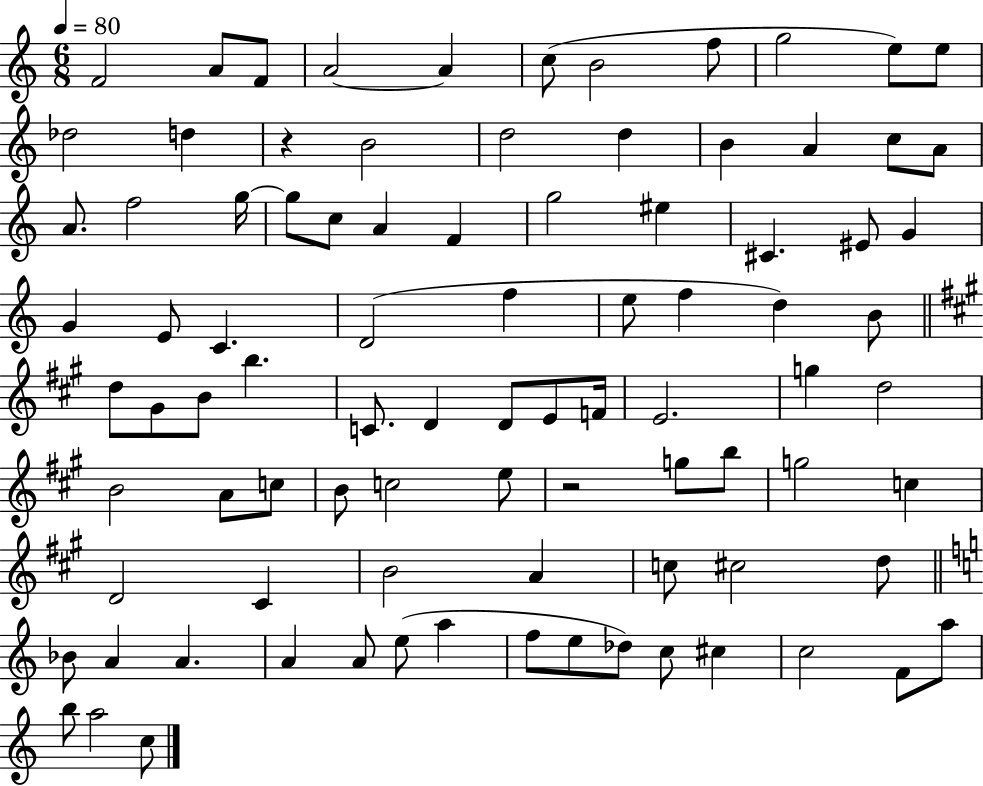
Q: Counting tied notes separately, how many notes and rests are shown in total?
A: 90